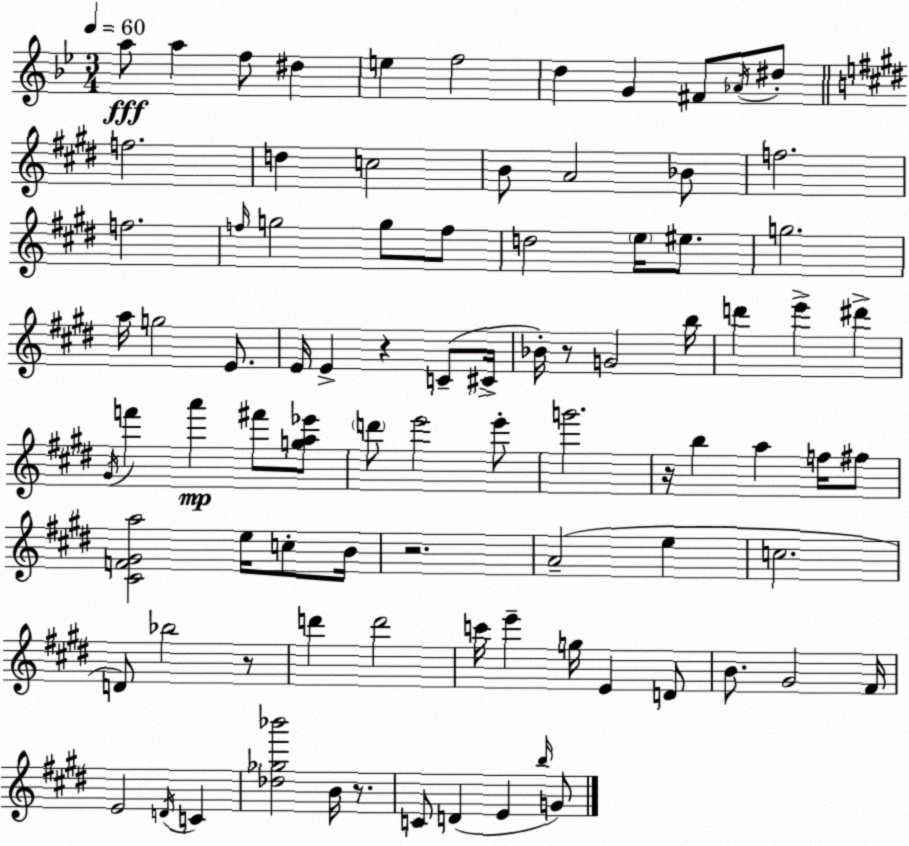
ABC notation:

X:1
T:
M:3/4
L:1/8
Q:1/4=60
K:Gm
!fff!a a2 f ^d2 | =e2 f4 | d2 G2 ^F {/_A/2} .^d ||
K:E
=f6 | =d2 =c4 | B A4 _B | =f6 |
=f6 | {=f/2} =g4 =g =f | =d4 e/2 ^e3/2 | =g6 |
a/2 =g4 E3/2 | E/2 !accent!E2 z2 (!tenuto!=C !accent!^C/2 | ._B/2) z =G4 =b/2 | =d'2 !accent!e'2 !accent!^d'2 |
{/G/2} =f'2 !mp!a'2 ^f' [=ga_e'] | =d' e'4 .e' | =g'6 | z/2 b2 a2 =f/2 ^f |
[C=FGa]4 e/2 .=c B/2 | z6 | (!tenuto!A4 e2 | =c6 |
=D) _b4 z | =d'2 =d'4 | =c'/2 !tenuto!e'2 =g/2 E2 =D | B3/2 G4 F/2 |
E4 {/=D/2} =C2 | [_d_g_b']4 =B/2 z3/2 | =C (=D2 E2 {b/2} =G) |]